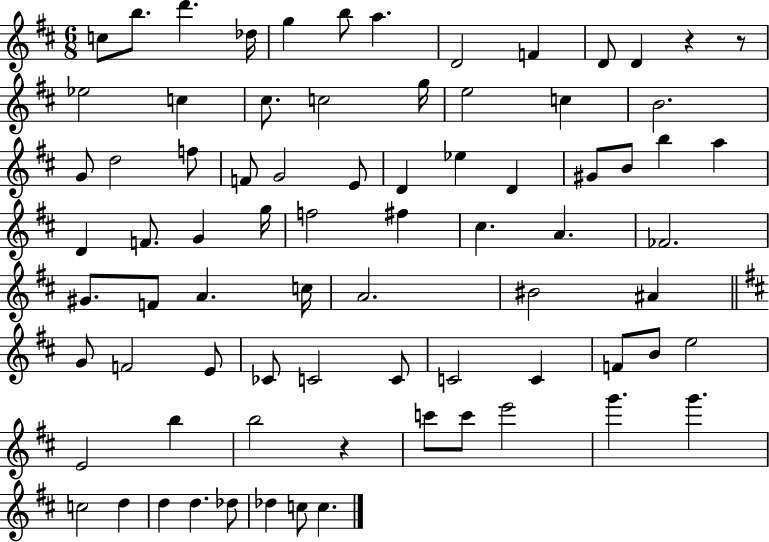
C5/e B5/e. D6/q. Db5/s G5/q B5/e A5/q. D4/h F4/q D4/e D4/q R/q R/e Eb5/h C5/q C#5/e. C5/h G5/s E5/h C5/q B4/h. G4/e D5/h F5/e F4/e G4/h E4/e D4/q Eb5/q D4/q G#4/e B4/e B5/q A5/q D4/q F4/e. G4/q G5/s F5/h F#5/q C#5/q. A4/q. Fb4/h. G#4/e. F4/e A4/q. C5/s A4/h. B#4/h A#4/q G4/e F4/h E4/e Cb4/e C4/h C4/e C4/h C4/q F4/e B4/e E5/h E4/h B5/q B5/h R/q C6/e C6/e E6/h G6/q. G6/q. C5/h D5/q D5/q D5/q. Db5/e Db5/q C5/e C5/q.